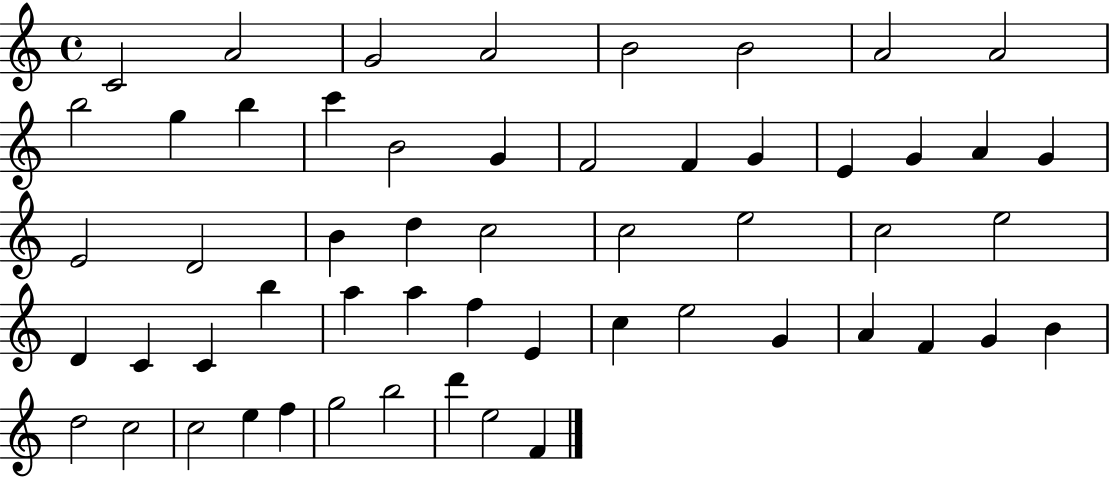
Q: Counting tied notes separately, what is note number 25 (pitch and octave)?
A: D5